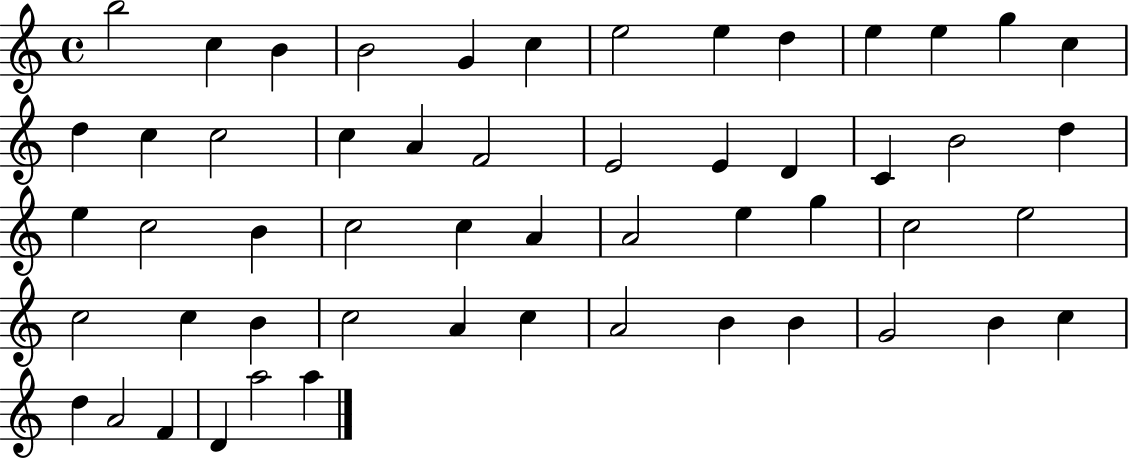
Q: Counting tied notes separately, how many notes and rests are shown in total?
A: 54